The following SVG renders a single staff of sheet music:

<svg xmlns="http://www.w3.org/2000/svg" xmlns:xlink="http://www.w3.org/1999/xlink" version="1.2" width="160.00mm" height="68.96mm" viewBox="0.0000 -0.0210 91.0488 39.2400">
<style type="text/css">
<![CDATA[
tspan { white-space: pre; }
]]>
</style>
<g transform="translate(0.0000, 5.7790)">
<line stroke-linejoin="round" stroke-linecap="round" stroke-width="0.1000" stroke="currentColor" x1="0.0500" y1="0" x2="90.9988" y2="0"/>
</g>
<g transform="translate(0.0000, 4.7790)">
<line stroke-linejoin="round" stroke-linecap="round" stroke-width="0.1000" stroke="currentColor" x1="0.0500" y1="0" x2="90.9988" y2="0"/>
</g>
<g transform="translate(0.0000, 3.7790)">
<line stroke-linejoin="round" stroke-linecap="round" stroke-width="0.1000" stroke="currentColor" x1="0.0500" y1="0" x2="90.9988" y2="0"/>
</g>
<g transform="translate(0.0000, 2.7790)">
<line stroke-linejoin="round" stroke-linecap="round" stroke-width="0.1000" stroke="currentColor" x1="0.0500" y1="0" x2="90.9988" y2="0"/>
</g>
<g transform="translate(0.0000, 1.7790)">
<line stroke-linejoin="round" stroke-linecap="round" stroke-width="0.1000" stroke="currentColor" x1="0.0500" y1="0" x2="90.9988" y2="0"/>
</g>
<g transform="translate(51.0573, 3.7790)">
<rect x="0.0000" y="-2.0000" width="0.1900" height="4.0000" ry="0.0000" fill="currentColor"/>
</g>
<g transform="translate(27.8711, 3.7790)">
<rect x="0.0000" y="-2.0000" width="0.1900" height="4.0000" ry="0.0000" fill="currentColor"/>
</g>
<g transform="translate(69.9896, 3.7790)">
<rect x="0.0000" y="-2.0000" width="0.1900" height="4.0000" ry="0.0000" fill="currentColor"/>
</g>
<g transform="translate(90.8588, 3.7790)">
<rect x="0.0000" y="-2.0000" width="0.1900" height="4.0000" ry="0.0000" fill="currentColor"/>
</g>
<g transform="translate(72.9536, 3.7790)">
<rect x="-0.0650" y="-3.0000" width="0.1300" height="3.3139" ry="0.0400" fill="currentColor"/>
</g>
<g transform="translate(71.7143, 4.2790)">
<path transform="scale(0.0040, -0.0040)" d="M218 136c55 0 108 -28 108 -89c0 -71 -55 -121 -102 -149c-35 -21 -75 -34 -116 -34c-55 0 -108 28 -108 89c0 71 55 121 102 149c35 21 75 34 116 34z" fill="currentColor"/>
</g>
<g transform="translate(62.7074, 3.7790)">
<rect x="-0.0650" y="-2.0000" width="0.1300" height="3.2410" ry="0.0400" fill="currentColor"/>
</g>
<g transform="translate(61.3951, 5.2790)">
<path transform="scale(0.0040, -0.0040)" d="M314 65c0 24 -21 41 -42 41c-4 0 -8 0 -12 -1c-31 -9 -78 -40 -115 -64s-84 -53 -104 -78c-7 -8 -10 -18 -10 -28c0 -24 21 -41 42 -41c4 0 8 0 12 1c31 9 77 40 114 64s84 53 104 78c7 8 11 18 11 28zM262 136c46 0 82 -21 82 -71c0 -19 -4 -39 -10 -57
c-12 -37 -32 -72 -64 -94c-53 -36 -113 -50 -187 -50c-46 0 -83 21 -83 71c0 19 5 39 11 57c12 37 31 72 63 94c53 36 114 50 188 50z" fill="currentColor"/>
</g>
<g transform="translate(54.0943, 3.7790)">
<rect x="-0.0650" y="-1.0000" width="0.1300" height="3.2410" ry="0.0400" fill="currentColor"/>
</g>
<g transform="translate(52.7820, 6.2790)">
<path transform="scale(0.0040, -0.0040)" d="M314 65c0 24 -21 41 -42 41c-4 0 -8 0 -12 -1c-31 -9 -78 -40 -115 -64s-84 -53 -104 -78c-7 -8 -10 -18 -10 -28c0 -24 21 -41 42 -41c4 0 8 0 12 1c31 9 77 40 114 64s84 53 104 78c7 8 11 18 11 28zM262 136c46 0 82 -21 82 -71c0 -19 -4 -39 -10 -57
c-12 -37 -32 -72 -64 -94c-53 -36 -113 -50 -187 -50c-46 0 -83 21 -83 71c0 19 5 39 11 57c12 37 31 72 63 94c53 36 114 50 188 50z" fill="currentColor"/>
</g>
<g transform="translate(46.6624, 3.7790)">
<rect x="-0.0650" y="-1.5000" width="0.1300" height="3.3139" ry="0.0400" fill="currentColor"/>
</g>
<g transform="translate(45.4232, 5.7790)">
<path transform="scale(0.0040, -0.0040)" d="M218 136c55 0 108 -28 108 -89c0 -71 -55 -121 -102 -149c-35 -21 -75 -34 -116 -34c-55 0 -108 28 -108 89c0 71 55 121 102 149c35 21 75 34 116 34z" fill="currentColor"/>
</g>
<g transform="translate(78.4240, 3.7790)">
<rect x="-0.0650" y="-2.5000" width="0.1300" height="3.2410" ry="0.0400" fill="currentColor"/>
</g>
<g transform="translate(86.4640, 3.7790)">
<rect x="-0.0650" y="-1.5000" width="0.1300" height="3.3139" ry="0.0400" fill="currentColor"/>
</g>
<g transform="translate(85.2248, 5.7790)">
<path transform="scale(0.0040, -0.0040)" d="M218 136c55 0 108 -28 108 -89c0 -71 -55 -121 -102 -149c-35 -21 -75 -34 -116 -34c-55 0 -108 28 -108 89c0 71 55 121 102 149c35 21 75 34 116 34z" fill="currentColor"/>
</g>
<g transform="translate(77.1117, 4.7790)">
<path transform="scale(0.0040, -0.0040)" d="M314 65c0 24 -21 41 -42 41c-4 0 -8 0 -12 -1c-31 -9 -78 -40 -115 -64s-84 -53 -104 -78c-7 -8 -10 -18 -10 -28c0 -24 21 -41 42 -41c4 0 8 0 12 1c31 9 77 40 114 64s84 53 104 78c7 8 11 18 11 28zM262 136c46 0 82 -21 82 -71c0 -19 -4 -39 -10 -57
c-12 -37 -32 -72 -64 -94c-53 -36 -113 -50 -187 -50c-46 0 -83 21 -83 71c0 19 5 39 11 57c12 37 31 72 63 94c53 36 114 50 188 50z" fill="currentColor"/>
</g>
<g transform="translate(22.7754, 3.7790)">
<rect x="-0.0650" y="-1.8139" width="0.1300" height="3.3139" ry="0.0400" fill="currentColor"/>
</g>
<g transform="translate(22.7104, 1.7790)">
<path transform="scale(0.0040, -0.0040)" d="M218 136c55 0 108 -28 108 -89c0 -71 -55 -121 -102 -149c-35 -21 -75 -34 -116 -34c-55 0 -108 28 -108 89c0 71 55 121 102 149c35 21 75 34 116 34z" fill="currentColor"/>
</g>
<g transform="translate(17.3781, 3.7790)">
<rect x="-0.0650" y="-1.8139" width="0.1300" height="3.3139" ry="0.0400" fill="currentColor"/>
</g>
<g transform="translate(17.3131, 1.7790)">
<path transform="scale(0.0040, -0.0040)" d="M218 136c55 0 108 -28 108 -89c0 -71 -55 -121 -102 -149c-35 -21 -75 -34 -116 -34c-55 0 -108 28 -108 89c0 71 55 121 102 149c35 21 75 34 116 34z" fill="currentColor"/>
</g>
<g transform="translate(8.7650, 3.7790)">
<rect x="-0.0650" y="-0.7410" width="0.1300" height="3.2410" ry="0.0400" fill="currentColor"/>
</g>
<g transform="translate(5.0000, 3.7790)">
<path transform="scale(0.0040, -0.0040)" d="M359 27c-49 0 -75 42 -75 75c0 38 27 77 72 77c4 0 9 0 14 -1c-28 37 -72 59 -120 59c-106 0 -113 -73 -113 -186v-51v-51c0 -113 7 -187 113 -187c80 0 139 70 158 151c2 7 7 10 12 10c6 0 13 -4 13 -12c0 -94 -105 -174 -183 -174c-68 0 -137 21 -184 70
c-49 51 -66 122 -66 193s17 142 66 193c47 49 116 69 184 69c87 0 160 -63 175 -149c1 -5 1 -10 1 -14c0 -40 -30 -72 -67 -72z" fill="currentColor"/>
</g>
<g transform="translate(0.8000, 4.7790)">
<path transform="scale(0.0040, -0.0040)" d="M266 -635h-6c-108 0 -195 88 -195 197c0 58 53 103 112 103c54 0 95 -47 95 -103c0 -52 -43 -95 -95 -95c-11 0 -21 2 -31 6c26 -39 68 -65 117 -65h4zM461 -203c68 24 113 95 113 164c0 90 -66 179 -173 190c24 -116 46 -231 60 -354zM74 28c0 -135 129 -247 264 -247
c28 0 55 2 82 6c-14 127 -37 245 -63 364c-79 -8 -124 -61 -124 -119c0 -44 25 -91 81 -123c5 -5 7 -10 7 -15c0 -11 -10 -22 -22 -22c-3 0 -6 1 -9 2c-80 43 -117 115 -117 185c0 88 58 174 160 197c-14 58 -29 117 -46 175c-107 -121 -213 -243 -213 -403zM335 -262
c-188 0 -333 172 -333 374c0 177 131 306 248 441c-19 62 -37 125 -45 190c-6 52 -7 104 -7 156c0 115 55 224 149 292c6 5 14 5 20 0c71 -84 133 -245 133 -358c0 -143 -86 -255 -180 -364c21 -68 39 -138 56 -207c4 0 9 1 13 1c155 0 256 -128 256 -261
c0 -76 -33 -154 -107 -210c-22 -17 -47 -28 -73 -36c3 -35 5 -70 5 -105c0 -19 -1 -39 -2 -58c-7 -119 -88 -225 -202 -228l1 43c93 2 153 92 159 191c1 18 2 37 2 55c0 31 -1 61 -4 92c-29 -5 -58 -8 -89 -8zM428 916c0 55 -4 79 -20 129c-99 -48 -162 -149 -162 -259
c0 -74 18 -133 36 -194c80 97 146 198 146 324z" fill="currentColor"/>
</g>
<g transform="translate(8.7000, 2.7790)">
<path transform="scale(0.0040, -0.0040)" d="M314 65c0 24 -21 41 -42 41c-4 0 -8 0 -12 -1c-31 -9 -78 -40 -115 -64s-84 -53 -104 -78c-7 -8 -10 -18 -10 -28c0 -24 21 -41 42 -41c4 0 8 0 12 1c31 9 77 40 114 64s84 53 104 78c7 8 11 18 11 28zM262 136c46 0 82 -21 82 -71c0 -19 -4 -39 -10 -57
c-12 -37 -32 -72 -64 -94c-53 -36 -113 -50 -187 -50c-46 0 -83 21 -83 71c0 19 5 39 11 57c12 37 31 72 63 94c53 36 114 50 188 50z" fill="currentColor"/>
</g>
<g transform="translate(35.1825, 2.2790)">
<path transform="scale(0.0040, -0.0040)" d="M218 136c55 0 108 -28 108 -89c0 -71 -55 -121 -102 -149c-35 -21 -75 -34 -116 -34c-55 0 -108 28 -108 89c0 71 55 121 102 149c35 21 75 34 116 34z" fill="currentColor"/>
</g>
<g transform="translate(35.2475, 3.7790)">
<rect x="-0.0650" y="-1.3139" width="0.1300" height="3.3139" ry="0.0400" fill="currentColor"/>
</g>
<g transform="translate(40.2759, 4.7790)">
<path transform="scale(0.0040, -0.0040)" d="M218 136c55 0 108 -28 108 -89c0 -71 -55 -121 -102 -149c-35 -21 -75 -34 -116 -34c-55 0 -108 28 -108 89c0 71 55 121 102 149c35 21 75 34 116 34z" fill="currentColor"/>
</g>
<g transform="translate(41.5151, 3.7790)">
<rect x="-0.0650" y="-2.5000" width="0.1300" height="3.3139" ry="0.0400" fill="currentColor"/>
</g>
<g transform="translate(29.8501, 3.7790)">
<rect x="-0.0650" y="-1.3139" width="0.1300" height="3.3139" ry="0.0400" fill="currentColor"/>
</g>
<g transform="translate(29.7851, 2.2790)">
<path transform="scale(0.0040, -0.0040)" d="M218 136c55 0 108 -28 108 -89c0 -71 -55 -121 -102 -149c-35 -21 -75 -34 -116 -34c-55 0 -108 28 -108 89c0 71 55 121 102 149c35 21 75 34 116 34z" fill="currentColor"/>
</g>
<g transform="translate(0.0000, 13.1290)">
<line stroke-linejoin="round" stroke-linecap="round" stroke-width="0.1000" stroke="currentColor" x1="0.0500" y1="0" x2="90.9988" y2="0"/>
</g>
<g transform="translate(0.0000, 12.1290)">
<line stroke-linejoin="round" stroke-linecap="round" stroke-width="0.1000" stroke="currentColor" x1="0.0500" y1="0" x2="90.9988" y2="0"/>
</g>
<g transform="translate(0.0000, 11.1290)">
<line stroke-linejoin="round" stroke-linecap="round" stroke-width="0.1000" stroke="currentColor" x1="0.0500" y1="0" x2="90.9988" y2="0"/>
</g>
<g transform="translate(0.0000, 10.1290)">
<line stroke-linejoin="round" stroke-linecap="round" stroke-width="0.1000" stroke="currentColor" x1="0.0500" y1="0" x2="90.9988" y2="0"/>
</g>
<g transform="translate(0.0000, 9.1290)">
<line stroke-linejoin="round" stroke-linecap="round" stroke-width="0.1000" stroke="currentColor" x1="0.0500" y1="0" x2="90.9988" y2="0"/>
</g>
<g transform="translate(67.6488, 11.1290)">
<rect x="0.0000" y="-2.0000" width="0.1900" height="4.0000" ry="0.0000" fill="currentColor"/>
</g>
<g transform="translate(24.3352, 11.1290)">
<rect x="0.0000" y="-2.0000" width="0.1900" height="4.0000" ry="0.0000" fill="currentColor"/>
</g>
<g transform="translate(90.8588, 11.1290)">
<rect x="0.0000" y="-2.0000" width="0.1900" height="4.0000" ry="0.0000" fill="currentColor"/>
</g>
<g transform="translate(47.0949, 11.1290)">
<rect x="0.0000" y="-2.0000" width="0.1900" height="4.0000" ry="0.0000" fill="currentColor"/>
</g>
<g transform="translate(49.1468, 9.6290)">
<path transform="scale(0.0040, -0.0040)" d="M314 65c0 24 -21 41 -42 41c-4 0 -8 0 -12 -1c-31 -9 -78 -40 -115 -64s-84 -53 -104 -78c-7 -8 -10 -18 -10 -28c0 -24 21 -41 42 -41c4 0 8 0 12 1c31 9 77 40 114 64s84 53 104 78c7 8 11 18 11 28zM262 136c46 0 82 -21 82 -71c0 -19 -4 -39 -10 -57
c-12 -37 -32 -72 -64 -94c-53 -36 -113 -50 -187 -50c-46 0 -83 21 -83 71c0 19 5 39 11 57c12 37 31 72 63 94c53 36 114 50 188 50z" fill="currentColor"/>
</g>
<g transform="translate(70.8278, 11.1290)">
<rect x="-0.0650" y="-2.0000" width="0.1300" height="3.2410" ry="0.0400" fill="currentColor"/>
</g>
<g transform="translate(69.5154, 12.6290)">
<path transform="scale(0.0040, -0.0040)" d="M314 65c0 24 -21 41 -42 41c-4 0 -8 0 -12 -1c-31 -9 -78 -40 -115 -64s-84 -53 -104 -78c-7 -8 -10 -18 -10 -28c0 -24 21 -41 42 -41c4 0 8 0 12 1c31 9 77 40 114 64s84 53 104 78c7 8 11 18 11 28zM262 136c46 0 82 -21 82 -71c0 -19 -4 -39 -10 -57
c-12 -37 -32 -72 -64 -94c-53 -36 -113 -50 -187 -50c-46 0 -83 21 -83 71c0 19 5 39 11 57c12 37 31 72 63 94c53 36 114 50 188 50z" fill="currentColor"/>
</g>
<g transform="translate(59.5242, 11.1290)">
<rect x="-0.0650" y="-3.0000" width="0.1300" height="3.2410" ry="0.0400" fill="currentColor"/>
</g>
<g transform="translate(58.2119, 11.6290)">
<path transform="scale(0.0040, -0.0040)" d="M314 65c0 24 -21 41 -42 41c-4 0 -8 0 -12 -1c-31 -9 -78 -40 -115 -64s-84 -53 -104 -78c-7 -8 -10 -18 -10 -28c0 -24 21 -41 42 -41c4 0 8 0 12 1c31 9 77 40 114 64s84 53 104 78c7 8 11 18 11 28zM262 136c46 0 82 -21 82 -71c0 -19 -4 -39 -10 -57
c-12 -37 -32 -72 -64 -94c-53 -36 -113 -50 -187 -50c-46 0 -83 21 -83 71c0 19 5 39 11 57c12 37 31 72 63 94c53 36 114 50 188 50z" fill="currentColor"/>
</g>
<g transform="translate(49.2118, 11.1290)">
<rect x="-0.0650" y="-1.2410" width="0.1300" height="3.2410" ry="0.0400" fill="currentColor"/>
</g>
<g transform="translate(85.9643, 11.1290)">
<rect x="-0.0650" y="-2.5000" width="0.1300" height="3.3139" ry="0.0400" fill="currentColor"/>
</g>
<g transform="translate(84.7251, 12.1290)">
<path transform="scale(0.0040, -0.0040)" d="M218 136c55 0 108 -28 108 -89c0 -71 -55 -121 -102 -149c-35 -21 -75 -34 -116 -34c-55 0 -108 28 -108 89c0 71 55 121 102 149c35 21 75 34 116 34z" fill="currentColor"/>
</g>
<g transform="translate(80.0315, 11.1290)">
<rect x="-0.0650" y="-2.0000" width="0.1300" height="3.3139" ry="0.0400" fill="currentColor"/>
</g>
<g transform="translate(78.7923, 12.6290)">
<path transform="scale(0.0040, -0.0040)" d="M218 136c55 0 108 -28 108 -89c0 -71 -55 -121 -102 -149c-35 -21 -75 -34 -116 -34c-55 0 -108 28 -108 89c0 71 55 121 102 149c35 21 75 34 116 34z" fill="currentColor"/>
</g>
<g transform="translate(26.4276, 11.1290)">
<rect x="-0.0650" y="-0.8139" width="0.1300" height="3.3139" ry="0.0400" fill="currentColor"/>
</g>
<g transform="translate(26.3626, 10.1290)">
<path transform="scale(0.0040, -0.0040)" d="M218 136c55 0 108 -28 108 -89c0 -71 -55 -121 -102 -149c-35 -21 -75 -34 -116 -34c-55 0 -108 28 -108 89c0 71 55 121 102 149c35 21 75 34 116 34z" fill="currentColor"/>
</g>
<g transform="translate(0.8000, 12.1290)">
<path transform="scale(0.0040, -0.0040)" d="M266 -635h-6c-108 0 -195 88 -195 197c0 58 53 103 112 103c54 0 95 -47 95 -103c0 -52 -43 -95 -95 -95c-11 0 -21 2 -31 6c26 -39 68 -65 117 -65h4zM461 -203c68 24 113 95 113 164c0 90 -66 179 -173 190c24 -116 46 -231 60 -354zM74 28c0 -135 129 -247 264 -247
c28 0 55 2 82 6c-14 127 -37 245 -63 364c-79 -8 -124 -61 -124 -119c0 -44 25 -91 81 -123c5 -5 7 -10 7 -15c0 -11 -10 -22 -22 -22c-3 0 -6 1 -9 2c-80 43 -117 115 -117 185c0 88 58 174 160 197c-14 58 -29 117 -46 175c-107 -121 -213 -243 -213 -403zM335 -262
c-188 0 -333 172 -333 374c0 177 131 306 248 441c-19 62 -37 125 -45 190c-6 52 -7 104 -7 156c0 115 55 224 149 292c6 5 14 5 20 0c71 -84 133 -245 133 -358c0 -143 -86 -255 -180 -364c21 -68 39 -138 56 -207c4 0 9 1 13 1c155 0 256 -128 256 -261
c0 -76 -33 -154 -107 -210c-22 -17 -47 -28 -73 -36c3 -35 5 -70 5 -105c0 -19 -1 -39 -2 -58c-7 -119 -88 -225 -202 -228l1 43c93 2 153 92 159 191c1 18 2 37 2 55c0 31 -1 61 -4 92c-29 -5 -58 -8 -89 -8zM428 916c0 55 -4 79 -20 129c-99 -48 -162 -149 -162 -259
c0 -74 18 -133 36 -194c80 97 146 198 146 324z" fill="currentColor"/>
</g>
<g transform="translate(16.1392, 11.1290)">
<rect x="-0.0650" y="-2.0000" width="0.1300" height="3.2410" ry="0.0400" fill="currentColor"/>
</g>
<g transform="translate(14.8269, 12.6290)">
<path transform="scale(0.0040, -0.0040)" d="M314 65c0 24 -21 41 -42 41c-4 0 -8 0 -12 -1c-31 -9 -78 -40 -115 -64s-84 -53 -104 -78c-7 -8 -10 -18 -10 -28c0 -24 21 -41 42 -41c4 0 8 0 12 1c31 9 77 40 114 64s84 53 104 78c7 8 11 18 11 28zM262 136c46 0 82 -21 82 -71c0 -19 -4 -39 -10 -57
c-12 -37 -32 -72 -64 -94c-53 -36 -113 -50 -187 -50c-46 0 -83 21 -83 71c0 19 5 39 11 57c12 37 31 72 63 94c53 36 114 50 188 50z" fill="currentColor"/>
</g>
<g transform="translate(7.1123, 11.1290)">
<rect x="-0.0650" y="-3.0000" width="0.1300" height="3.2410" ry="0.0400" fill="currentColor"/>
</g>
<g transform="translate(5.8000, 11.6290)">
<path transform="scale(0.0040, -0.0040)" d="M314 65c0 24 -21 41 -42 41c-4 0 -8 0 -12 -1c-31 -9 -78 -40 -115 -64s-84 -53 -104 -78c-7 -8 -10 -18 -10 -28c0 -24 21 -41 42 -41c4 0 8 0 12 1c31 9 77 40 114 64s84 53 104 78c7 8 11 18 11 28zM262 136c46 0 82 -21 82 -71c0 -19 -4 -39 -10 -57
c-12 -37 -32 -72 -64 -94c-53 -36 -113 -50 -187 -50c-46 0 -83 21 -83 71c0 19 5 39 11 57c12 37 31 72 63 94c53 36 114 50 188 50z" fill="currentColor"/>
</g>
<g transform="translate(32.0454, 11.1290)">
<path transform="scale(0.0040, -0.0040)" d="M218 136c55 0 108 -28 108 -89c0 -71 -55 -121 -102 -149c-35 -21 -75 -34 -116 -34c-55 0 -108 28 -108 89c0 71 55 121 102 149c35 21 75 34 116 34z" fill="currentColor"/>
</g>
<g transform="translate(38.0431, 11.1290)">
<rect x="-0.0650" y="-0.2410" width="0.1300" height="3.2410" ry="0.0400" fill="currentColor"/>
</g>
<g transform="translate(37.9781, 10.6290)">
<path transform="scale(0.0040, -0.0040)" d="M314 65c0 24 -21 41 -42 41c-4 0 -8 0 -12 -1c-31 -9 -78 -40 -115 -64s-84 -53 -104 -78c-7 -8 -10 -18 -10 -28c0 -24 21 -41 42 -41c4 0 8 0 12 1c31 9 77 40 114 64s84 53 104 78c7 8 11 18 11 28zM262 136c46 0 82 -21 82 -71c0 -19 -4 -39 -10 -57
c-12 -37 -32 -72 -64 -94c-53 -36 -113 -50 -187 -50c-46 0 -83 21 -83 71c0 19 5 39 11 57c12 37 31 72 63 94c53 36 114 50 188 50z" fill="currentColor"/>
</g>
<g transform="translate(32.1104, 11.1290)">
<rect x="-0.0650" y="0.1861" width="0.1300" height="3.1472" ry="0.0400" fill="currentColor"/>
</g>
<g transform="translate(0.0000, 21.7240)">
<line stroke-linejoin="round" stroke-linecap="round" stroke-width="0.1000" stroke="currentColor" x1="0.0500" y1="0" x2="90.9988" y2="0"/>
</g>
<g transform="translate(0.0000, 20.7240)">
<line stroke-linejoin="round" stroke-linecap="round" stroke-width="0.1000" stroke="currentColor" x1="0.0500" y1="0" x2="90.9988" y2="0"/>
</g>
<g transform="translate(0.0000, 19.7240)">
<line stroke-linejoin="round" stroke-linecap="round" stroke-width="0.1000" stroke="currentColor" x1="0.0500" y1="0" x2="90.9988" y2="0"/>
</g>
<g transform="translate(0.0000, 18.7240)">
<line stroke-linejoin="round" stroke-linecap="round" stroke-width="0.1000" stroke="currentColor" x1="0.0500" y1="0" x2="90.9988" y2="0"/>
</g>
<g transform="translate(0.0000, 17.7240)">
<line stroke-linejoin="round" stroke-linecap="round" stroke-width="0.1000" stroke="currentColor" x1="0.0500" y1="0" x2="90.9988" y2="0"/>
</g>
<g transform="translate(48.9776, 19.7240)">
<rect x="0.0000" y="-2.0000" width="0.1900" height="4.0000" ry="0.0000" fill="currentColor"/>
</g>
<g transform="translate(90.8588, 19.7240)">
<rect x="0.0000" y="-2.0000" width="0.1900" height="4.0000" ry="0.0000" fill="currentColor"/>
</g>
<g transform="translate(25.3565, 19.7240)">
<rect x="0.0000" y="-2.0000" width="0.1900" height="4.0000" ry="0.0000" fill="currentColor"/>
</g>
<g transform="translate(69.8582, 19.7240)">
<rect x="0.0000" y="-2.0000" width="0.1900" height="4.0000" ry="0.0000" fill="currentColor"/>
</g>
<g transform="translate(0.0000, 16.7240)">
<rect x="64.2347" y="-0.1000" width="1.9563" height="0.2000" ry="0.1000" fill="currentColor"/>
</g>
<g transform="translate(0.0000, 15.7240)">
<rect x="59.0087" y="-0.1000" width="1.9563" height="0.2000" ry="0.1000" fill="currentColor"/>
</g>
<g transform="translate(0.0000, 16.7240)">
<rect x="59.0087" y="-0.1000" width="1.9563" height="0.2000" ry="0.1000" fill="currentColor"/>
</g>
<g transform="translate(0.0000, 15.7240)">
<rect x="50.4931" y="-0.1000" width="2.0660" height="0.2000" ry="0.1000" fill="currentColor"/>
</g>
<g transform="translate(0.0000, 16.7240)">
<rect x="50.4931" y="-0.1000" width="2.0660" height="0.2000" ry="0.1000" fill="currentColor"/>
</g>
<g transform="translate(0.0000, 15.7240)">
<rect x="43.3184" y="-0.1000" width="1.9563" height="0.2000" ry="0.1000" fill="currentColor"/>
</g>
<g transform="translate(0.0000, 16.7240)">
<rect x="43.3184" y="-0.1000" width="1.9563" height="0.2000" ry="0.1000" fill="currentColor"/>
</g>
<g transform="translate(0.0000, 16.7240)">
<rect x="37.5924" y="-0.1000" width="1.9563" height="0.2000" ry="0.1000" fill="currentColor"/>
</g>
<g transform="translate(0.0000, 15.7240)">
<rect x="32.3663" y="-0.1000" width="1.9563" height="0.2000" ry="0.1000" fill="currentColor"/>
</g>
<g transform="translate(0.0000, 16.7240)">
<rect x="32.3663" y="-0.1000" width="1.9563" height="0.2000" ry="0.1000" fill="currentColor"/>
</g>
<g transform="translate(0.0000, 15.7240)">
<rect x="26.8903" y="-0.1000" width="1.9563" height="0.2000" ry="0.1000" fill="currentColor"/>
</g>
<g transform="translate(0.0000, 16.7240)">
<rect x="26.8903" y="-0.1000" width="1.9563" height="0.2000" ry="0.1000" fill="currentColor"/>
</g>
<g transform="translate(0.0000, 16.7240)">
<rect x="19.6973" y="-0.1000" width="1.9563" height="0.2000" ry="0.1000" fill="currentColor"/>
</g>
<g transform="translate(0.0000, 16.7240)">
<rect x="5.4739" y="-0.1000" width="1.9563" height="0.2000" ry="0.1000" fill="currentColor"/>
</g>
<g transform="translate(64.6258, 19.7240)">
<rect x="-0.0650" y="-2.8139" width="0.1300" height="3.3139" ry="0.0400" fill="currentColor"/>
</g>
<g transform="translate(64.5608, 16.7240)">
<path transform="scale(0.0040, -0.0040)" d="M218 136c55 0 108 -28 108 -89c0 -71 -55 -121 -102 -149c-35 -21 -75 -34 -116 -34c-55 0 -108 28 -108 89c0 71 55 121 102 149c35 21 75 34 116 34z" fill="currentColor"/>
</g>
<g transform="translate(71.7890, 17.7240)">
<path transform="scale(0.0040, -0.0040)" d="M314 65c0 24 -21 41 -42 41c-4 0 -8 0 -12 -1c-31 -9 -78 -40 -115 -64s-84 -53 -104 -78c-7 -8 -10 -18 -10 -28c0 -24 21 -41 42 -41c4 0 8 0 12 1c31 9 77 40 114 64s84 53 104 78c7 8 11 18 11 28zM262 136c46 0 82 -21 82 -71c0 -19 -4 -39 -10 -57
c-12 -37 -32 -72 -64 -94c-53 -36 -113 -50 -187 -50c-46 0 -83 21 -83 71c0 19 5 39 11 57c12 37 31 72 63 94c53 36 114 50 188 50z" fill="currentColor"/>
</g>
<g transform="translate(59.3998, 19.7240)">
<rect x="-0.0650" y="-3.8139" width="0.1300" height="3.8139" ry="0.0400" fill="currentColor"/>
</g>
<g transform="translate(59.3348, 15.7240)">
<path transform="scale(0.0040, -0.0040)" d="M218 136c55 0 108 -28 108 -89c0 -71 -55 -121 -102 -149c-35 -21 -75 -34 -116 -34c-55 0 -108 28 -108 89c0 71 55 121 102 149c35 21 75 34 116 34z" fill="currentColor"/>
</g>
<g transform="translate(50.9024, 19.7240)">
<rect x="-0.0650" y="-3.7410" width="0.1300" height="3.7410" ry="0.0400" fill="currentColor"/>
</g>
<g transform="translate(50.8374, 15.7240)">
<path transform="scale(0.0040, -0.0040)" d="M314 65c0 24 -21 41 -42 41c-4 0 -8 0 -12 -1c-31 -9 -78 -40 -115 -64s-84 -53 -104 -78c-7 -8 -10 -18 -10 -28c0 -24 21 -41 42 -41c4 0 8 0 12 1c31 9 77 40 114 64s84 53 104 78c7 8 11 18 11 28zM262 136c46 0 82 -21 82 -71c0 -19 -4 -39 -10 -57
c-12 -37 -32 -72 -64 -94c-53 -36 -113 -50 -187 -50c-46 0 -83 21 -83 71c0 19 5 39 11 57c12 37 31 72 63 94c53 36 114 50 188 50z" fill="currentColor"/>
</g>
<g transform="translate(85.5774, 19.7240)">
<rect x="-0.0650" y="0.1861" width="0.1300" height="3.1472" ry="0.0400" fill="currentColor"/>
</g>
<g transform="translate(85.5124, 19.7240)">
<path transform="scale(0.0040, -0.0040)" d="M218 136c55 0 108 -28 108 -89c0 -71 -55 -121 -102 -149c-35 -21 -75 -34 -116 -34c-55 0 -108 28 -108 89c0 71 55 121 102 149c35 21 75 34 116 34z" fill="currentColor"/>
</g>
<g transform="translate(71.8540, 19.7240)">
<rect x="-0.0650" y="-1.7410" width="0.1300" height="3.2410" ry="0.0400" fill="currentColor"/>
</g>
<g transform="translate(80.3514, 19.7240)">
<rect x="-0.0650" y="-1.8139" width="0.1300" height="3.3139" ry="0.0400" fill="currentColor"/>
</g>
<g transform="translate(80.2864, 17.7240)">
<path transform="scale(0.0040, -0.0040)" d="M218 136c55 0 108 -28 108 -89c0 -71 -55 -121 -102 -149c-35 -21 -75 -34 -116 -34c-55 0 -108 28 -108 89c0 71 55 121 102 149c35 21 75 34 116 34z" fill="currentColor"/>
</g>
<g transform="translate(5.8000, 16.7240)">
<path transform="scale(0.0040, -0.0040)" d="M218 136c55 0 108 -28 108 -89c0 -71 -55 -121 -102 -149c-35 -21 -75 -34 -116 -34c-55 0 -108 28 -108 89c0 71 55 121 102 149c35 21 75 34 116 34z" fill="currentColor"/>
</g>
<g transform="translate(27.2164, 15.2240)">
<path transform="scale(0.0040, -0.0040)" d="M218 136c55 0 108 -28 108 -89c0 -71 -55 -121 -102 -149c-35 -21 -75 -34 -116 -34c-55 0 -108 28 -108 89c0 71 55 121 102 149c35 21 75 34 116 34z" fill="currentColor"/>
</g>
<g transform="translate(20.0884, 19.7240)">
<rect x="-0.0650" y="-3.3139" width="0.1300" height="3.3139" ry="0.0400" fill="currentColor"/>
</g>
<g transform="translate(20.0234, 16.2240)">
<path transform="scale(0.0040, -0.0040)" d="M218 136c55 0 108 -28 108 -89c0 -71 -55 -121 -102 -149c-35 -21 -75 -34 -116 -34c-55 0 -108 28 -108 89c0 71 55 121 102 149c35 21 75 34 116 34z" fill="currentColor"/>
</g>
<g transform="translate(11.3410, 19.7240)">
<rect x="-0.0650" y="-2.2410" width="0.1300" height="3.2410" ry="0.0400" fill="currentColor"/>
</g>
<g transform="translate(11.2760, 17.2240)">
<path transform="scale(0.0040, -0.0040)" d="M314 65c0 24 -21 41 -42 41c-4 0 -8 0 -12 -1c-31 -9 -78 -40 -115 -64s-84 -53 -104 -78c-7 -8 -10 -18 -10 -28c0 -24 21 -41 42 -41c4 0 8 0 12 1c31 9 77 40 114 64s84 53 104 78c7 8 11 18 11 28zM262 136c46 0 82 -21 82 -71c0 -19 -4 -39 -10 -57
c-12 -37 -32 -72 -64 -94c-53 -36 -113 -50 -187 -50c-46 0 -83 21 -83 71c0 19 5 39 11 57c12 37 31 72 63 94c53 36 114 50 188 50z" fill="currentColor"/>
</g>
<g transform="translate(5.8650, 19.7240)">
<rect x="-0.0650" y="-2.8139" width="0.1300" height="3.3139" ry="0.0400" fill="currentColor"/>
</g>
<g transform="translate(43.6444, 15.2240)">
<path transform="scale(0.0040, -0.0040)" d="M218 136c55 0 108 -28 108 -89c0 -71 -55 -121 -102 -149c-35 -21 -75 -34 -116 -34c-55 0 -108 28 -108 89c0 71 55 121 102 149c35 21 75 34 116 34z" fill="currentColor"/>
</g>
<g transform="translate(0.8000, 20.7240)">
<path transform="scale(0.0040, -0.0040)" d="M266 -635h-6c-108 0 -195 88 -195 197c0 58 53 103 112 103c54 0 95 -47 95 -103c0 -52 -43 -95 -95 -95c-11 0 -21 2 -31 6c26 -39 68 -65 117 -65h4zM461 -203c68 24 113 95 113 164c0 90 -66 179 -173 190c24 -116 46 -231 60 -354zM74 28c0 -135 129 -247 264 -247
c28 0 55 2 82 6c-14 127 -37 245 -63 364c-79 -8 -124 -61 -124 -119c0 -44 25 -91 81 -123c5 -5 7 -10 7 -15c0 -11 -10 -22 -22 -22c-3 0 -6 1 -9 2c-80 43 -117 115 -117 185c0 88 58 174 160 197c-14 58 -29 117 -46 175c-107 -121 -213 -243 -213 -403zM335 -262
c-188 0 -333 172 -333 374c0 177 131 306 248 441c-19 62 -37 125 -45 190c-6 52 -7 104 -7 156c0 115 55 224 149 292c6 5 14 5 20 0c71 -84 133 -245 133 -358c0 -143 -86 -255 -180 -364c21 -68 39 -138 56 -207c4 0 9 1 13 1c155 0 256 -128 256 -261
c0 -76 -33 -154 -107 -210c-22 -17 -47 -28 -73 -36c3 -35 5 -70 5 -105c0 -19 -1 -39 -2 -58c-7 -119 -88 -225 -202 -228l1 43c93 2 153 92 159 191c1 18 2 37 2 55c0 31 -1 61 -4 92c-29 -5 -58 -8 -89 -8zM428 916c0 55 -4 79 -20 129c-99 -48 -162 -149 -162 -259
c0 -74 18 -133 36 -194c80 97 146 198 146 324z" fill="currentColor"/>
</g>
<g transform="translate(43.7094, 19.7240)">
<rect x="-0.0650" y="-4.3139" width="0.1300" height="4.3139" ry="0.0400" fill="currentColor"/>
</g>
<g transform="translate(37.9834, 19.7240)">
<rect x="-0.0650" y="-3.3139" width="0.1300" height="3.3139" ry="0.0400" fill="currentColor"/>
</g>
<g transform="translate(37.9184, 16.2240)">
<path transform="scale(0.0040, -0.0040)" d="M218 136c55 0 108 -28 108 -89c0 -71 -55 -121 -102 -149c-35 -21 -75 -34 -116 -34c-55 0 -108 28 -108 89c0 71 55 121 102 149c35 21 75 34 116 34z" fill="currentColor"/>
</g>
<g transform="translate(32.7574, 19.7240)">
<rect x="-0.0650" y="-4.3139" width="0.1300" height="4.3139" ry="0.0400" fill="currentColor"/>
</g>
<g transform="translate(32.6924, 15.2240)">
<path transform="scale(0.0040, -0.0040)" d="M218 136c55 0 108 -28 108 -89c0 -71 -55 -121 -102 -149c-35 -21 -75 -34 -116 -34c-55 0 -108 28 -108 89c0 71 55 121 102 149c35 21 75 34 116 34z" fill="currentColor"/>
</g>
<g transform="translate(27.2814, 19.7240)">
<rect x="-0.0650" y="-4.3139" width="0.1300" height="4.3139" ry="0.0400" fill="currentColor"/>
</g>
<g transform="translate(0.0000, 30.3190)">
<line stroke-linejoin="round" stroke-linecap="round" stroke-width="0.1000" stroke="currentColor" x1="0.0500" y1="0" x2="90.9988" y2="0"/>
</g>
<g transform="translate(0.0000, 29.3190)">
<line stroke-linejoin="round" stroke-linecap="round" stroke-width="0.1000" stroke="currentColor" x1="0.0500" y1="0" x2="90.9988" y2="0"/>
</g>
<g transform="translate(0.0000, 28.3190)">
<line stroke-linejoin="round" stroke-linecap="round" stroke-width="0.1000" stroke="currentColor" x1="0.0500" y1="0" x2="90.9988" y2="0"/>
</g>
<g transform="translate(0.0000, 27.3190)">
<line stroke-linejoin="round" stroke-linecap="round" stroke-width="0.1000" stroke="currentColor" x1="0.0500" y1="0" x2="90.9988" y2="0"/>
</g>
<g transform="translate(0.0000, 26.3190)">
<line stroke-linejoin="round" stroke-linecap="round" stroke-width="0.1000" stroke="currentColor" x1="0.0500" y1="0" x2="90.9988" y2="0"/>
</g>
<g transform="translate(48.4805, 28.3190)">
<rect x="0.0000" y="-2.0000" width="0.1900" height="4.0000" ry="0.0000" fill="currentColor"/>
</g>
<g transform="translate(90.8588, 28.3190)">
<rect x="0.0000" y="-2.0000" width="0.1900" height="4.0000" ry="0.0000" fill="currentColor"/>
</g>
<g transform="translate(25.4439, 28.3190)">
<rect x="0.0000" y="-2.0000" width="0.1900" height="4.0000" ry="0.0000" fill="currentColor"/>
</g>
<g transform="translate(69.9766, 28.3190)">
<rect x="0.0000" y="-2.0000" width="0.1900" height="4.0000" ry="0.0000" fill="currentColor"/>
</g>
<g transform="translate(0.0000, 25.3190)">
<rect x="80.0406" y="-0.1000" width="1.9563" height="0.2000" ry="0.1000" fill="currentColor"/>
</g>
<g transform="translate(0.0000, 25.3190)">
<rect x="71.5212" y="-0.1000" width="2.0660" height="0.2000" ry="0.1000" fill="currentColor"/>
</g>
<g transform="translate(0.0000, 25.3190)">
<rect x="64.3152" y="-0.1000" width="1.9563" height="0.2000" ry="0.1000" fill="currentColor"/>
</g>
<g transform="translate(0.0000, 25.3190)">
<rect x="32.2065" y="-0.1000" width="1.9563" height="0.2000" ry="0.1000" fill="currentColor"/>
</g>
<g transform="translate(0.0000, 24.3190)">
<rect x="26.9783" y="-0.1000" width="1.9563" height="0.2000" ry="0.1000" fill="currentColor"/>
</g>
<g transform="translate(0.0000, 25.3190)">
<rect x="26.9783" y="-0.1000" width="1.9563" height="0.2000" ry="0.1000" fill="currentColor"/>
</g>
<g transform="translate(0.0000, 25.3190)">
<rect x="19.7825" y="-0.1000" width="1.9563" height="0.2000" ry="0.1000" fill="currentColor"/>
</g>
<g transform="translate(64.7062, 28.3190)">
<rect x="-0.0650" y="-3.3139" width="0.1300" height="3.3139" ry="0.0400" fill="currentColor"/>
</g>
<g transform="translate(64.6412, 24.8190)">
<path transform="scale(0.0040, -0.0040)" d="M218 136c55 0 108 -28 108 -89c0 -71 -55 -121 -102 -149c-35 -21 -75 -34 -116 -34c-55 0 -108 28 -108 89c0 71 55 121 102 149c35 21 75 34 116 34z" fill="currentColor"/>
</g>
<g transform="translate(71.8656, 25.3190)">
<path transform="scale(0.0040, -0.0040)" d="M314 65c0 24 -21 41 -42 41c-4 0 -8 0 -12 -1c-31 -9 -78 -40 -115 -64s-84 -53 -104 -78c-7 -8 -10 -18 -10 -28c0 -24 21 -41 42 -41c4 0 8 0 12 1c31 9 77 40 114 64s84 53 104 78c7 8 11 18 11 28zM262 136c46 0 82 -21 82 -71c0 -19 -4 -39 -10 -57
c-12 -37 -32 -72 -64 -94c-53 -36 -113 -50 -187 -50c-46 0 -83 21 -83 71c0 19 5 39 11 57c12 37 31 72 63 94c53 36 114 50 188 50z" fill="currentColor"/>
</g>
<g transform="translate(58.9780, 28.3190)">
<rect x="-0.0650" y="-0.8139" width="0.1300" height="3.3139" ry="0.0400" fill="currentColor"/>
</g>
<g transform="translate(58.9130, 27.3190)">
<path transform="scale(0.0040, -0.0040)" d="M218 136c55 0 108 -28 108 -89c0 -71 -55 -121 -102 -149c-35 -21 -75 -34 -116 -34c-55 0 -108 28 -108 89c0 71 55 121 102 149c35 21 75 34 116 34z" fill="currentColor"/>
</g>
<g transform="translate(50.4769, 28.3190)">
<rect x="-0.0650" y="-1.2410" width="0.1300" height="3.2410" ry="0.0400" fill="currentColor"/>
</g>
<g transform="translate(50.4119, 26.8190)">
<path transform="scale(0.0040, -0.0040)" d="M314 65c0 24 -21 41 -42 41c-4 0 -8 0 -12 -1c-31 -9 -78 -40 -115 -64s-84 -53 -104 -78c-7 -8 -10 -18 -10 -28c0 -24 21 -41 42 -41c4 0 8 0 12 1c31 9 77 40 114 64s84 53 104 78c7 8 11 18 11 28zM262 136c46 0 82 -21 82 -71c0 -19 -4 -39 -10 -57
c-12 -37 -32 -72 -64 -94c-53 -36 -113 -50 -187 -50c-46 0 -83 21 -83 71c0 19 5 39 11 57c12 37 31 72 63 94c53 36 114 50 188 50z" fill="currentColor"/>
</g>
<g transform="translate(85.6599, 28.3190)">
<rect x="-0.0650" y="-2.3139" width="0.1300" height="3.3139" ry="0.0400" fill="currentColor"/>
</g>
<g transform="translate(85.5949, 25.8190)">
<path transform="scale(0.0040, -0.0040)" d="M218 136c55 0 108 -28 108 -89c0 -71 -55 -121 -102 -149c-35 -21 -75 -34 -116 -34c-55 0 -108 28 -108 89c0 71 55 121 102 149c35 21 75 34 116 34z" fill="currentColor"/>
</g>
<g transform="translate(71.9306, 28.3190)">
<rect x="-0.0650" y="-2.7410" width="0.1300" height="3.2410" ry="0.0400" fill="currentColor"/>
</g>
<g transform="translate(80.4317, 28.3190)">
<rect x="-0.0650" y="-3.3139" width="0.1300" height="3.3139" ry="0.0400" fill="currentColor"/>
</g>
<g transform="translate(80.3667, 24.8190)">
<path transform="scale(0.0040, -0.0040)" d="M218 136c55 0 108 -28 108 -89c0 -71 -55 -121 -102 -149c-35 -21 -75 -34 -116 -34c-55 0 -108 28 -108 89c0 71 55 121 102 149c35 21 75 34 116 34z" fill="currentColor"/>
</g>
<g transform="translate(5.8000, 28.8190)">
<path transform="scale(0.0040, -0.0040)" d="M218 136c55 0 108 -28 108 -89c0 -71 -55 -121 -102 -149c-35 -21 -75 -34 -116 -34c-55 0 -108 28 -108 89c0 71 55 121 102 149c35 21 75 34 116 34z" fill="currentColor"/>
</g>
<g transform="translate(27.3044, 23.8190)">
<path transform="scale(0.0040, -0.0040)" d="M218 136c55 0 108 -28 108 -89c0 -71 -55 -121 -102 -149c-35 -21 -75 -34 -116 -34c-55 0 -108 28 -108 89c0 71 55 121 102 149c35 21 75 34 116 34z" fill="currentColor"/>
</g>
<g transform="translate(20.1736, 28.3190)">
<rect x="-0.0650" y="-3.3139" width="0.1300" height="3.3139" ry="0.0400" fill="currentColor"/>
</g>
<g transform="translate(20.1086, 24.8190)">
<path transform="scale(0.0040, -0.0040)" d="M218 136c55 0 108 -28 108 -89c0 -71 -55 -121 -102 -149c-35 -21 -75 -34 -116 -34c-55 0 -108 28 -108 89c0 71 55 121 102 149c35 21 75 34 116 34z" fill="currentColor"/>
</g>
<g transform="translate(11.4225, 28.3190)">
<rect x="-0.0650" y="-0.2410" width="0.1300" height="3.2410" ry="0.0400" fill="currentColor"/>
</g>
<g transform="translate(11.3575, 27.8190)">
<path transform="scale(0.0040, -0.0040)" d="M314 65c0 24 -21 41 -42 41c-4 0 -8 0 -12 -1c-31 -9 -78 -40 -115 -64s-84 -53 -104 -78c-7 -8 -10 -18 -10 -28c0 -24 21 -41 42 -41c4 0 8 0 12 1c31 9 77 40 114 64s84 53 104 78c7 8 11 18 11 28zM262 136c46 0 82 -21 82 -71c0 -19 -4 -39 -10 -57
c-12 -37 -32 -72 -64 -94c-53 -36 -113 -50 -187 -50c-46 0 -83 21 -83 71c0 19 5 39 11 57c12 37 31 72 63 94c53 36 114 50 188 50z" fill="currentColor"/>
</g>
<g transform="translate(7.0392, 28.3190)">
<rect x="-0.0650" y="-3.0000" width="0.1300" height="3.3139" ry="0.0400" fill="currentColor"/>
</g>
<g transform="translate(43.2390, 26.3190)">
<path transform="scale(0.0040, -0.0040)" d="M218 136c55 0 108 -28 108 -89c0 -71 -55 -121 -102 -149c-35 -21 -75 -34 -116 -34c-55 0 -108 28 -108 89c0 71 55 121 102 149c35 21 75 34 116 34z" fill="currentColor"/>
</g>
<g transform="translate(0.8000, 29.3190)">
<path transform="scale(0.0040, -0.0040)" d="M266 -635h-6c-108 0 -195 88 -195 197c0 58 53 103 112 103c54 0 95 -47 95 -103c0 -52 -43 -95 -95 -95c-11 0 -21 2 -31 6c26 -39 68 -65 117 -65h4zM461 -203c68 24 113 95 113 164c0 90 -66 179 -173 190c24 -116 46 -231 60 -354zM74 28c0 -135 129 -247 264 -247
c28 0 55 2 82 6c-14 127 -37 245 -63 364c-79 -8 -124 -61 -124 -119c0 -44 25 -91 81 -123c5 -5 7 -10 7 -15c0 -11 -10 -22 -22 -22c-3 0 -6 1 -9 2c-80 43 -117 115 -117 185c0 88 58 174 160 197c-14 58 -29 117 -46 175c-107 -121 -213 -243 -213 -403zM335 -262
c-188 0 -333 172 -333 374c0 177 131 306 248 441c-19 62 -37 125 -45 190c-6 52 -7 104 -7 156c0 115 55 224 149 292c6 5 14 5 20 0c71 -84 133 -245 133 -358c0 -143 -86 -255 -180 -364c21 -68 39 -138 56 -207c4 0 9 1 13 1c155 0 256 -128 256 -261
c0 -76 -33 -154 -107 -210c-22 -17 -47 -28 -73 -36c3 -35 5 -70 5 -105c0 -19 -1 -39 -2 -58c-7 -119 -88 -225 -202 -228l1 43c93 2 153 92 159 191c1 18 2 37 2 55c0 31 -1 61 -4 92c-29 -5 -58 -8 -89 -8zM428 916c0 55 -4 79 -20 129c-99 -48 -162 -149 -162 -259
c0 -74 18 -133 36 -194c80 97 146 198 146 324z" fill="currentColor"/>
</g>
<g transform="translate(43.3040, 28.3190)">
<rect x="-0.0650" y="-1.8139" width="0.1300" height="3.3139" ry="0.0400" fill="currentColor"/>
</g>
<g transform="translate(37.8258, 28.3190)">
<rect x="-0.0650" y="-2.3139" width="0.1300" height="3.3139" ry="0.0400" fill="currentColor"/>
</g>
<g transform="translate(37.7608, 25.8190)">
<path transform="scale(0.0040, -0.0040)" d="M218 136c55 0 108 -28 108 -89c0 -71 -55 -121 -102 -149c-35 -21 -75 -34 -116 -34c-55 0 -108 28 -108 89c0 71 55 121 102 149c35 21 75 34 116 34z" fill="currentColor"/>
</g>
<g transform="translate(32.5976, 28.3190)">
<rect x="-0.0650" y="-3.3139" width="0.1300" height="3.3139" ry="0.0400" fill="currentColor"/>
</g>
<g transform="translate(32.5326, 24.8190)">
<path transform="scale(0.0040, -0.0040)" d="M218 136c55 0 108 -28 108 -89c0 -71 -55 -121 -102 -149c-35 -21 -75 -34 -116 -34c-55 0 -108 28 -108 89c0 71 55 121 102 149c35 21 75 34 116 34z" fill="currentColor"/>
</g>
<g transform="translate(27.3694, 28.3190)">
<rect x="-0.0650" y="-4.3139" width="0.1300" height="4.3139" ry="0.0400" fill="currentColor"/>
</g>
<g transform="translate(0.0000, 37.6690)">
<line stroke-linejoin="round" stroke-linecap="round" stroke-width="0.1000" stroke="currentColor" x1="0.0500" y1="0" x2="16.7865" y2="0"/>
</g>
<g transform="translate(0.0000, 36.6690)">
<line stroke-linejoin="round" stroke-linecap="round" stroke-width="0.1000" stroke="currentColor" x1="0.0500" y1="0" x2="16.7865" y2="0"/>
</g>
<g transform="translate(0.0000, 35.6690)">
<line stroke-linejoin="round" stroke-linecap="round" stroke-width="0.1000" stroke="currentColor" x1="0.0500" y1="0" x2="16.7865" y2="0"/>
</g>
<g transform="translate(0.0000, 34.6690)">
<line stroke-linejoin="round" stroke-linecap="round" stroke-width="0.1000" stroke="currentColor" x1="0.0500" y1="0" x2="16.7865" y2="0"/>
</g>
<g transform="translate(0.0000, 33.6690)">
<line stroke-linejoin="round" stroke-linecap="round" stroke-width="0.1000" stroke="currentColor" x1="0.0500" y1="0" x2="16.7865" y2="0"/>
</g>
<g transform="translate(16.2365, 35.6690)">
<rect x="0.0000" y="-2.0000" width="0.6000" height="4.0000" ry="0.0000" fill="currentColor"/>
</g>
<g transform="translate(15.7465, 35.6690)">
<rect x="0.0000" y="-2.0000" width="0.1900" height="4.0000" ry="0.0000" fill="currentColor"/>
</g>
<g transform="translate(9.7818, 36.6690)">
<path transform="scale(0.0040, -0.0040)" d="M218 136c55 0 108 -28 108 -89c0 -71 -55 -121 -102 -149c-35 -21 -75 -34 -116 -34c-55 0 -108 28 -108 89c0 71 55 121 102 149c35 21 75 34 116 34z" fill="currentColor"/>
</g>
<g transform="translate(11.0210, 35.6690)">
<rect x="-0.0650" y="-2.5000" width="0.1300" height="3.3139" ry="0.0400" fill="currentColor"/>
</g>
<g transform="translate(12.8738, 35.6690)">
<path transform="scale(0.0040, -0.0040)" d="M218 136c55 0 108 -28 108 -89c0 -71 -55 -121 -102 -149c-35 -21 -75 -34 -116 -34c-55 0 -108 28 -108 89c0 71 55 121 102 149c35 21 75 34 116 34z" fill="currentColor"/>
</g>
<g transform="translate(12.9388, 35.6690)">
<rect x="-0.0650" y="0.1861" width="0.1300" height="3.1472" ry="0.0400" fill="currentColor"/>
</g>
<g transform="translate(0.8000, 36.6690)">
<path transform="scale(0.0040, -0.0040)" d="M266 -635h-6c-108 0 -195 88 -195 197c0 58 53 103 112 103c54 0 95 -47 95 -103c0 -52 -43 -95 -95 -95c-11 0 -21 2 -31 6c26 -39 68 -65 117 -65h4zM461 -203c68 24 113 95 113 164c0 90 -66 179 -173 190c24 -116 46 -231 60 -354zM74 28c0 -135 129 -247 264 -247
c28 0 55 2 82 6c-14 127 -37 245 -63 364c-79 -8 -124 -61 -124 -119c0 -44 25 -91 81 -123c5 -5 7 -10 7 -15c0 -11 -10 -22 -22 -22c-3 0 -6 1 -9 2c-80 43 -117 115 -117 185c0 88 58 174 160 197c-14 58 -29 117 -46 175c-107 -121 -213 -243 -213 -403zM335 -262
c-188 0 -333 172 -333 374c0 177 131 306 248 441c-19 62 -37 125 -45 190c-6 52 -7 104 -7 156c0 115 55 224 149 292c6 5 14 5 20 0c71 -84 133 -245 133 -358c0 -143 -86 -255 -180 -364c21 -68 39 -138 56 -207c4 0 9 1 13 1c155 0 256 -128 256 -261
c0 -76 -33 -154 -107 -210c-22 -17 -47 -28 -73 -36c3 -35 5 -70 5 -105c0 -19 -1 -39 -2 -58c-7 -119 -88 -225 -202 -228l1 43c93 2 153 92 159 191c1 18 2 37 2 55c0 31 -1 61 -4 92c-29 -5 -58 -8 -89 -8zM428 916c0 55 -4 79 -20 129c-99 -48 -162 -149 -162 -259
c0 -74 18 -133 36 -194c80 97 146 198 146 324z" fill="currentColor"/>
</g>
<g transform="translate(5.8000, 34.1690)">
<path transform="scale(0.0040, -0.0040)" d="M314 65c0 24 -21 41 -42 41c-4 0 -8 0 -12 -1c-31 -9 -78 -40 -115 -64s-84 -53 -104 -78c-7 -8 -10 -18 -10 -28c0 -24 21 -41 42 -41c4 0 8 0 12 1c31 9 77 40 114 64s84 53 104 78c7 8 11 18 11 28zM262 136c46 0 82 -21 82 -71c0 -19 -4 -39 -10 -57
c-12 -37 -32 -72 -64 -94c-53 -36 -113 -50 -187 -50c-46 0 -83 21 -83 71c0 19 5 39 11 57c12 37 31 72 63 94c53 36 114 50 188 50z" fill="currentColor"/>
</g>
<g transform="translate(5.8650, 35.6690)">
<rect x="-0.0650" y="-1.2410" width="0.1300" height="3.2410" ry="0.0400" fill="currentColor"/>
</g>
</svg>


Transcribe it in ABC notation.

X:1
T:
M:C
L:1/8
K:C
d4 f2 f2 | e2 e2 G2 E2 | D4 F4 | A2 G4 E2 |
A4 F4 | d2 B2 c4 | e4 A4 | F4 F2 G2 |
a2 g4 b2 | d'2 d'2 b2 d'2 | c'4 c'2 a2 | f4 f2 B2 |
A2 c4 b2 | d'2 b2 g2 f2 | e4 d2 b2 | a4 b2 g2 |
e4 G2 B2 |]